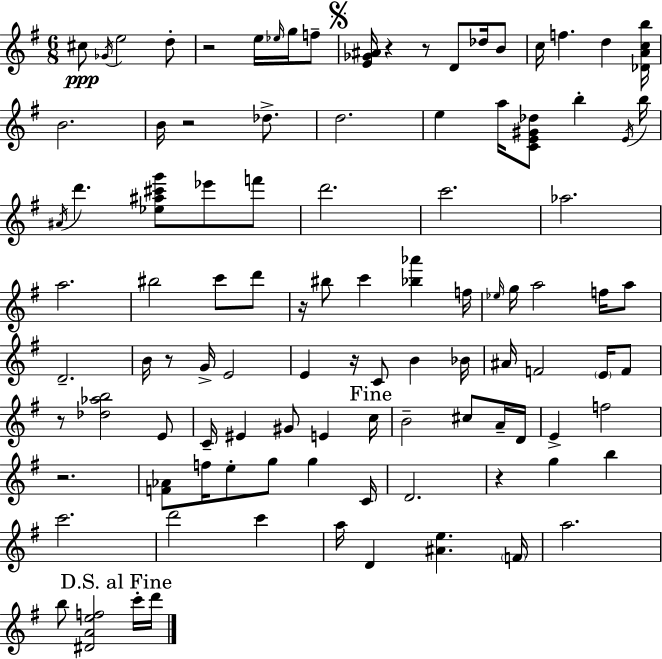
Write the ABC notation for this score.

X:1
T:
M:6/8
L:1/8
K:G
!ppp!^c {/_G/2} e4 .d | z4 e/2 {_e/2} g/2 !tenuto!=f !segno!| [E_G^A]/2 z2 z D _d/2 B | c/2 =f3 d2 [_DAcb]/2 |
B6 | B/2 z4 !accent!_d3/2 | d6 | e2 a/2 [CE^G_d] .b2 {/E/2} b/2 |
{/^A/2} d'3 [_e^a^c'g'] _e' =f' | d'6 | c'6 | _a6 |
a6 | ^b4 c' d' | z/2 ^b c'2 [_b_a']2 =f/2 | {_e/2} g/2 a4 =f/2 a |
!tenuto!D6 | B/2 z !accent!G/2 E4 | E2 z/2 C B2 _B/2 | ^A/2 =F4 E/2 =F |
z [_d_ab]4 E | !tenuto!C/2 ^E2 ^G =E2 c/2 "^Fine"| !tenuto!B4 ^c !tenuto!A/2 D/2 | !accent!E2 =f4 |
z6 | [=F_A] =f/2 .e g g2 C/2 | D6 | z2 g2 b2 |
c'6 | d'4 c'2 | a/2 D2 [^Ae]3 =F/2 | a6 |
b [^DAe=f]4 .c'/2 =d'/2 "^D.S. al Fine"|]